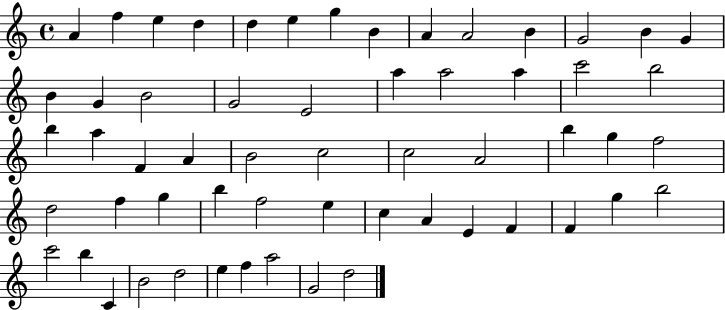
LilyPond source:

{
  \clef treble
  \time 4/4
  \defaultTimeSignature
  \key c \major
  a'4 f''4 e''4 d''4 | d''4 e''4 g''4 b'4 | a'4 a'2 b'4 | g'2 b'4 g'4 | \break b'4 g'4 b'2 | g'2 e'2 | a''4 a''2 a''4 | c'''2 b''2 | \break b''4 a''4 f'4 a'4 | b'2 c''2 | c''2 a'2 | b''4 g''4 f''2 | \break d''2 f''4 g''4 | b''4 f''2 e''4 | c''4 a'4 e'4 f'4 | f'4 g''4 b''2 | \break c'''2 b''4 c'4 | b'2 d''2 | e''4 f''4 a''2 | g'2 d''2 | \break \bar "|."
}